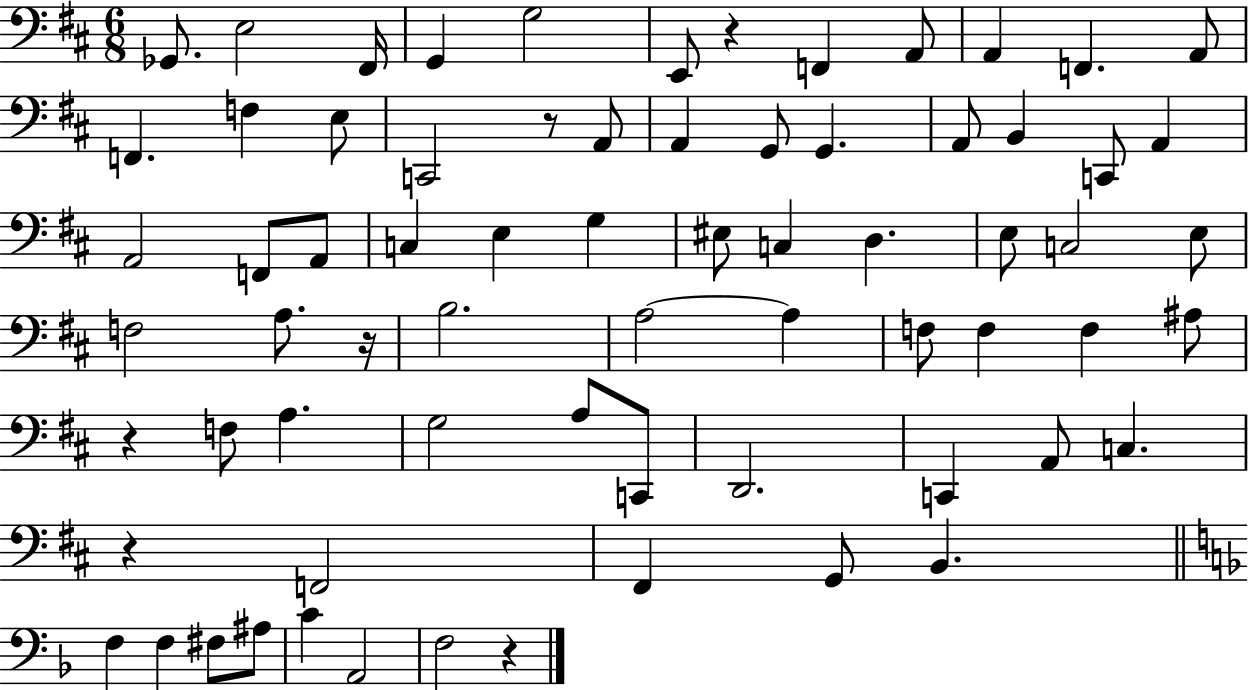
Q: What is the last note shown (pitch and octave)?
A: F3